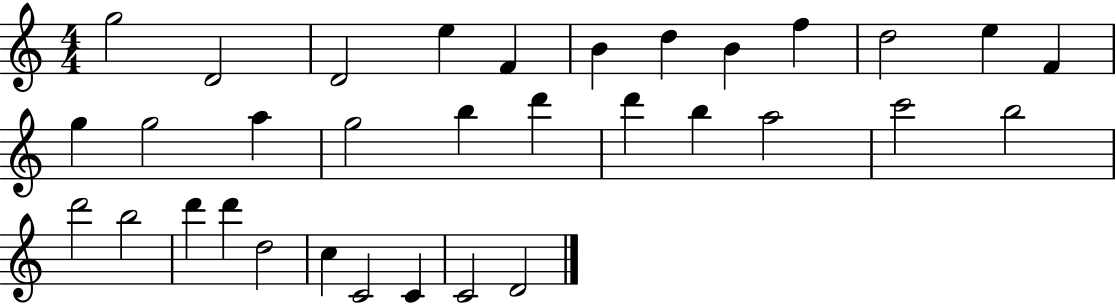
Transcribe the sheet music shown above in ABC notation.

X:1
T:
M:4/4
L:1/8
K:C
g4 D4 | D4 e2 F2 | B2 d2 B2 f2 | d4 e2 F2 |
g2 g4 a2 | g4 b2 d'2 | d'2 b2 a4 | c'4 b4 |
d'4 b4 | d'2 d'2 d4 | c2 C4 C2 | C4 D4 |]